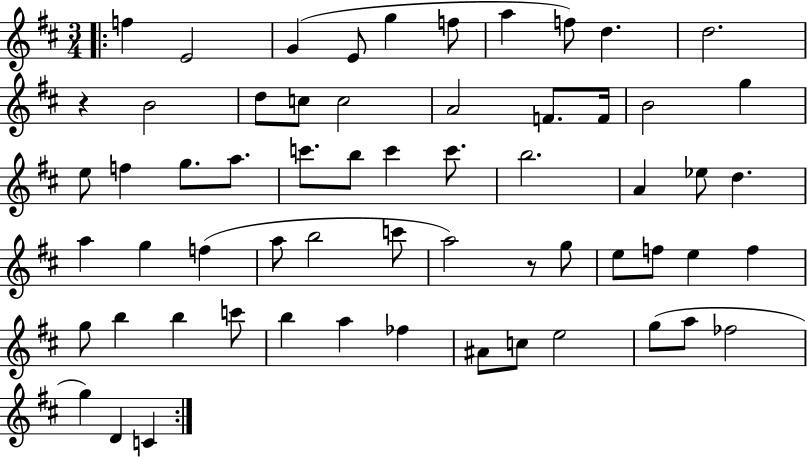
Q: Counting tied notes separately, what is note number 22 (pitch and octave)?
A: G5